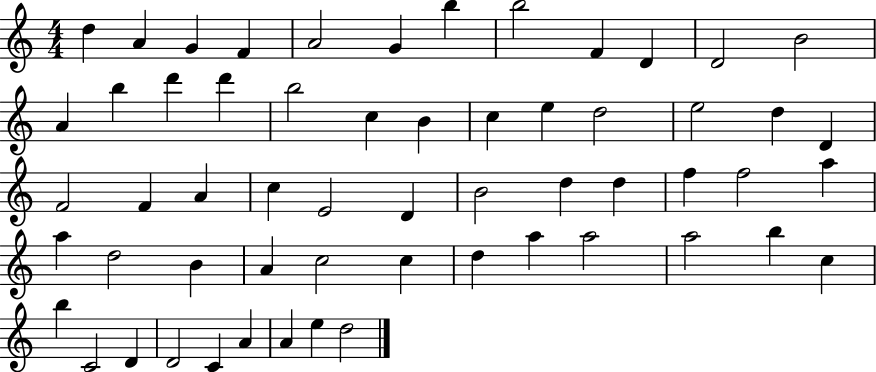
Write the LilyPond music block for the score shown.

{
  \clef treble
  \numericTimeSignature
  \time 4/4
  \key c \major
  d''4 a'4 g'4 f'4 | a'2 g'4 b''4 | b''2 f'4 d'4 | d'2 b'2 | \break a'4 b''4 d'''4 d'''4 | b''2 c''4 b'4 | c''4 e''4 d''2 | e''2 d''4 d'4 | \break f'2 f'4 a'4 | c''4 e'2 d'4 | b'2 d''4 d''4 | f''4 f''2 a''4 | \break a''4 d''2 b'4 | a'4 c''2 c''4 | d''4 a''4 a''2 | a''2 b''4 c''4 | \break b''4 c'2 d'4 | d'2 c'4 a'4 | a'4 e''4 d''2 | \bar "|."
}